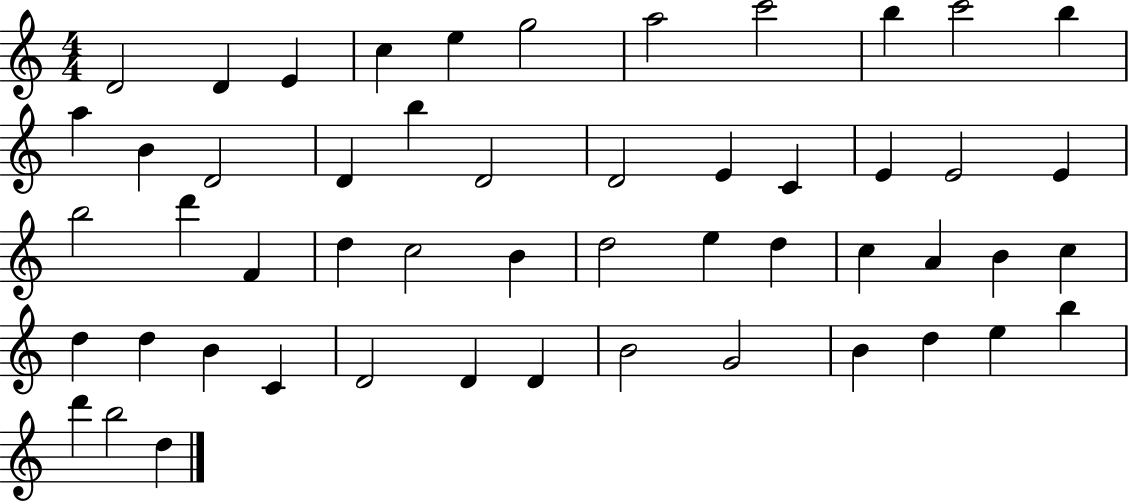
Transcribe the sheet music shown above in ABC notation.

X:1
T:
M:4/4
L:1/8
K:C
D4 D2 E2 | c2 e2 g4 | a4 c'4 | b2 c'4 b2 |
a2 B2 D4 | D2 b2 D4 | D4 E2 C2 | E2 E4 E2 |
b4 d'2 F2 | d2 c4 B2 | d4 e2 d2 | c2 A2 B2 c2 |
d2 d2 B2 C2 | D4 D2 D2 | B4 G4 | B2 d2 e2 b2 |
d'2 b4 d2 |]